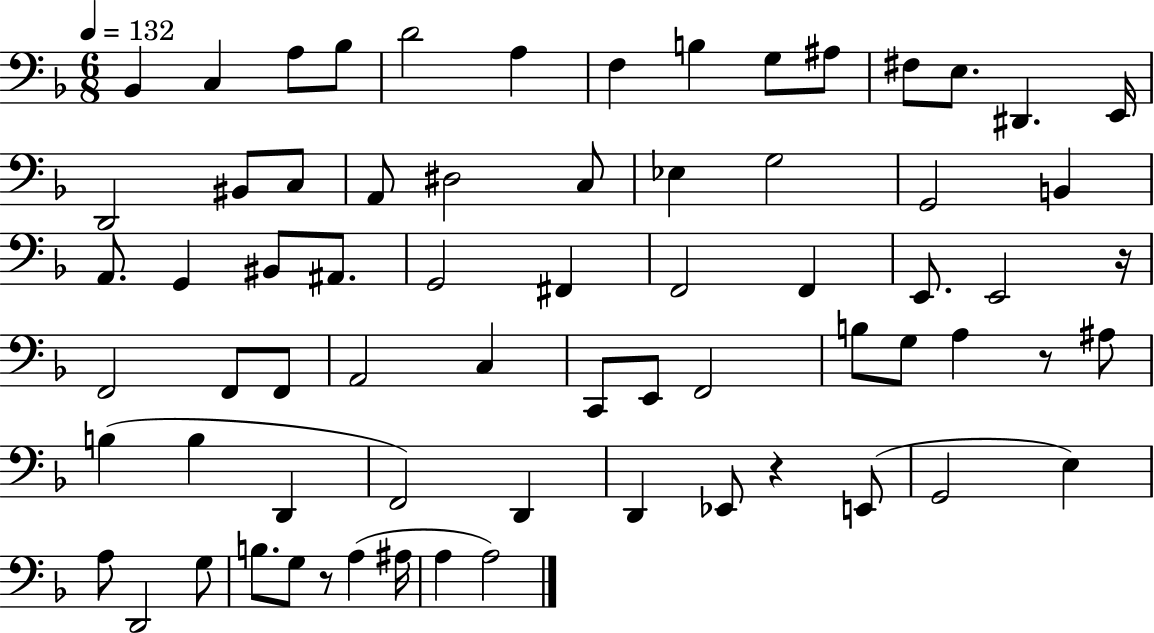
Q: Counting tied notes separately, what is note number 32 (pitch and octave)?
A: F2